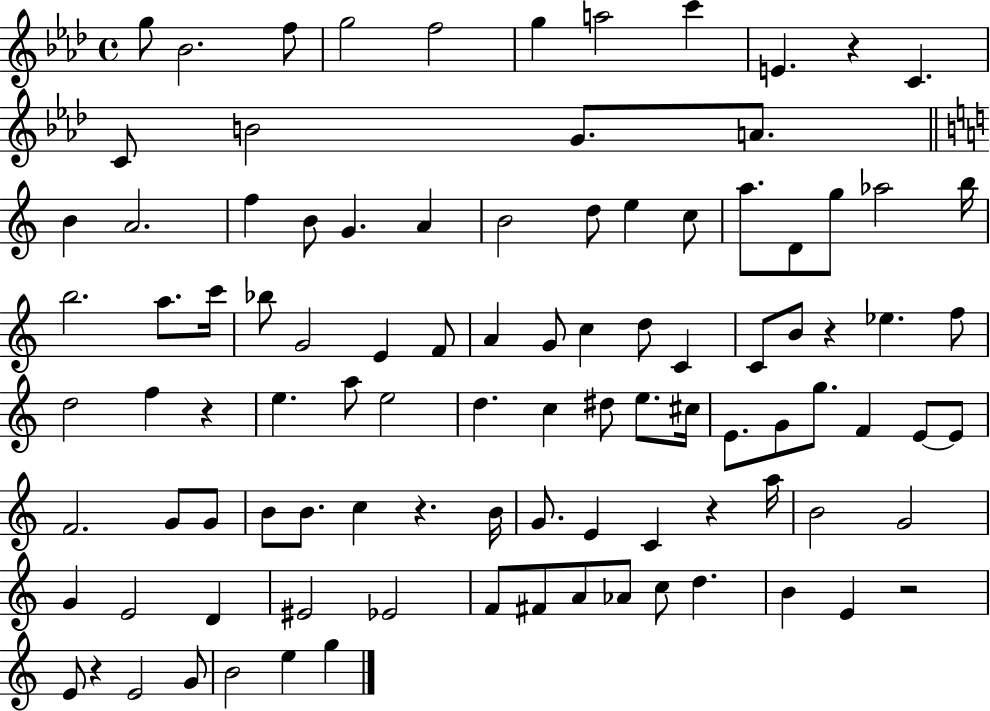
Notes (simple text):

G5/e Bb4/h. F5/e G5/h F5/h G5/q A5/h C6/q E4/q. R/q C4/q. C4/e B4/h G4/e. A4/e. B4/q A4/h. F5/q B4/e G4/q. A4/q B4/h D5/e E5/q C5/e A5/e. D4/e G5/e Ab5/h B5/s B5/h. A5/e. C6/s Bb5/e G4/h E4/q F4/e A4/q G4/e C5/q D5/e C4/q C4/e B4/e R/q Eb5/q. F5/e D5/h F5/q R/q E5/q. A5/e E5/h D5/q. C5/q D#5/e E5/e. C#5/s E4/e. G4/e G5/e. F4/q E4/e E4/e F4/h. G4/e G4/e B4/e B4/e. C5/q R/q. B4/s G4/e. E4/q C4/q R/q A5/s B4/h G4/h G4/q E4/h D4/q E#4/h Eb4/h F4/e F#4/e A4/e Ab4/e C5/e D5/q. B4/q E4/q R/h E4/e R/q E4/h G4/e B4/h E5/q G5/q